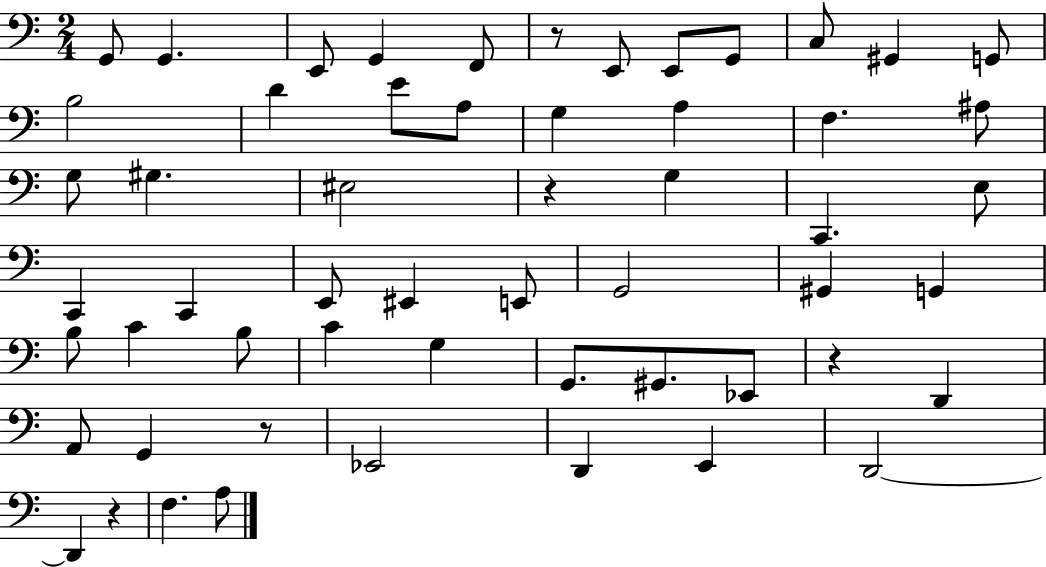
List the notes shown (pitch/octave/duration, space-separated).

G2/e G2/q. E2/e G2/q F2/e R/e E2/e E2/e G2/e C3/e G#2/q G2/e B3/h D4/q E4/e A3/e G3/q A3/q F3/q. A#3/e G3/e G#3/q. E#3/h R/q G3/q C2/q. E3/e C2/q C2/q E2/e E#2/q E2/e G2/h G#2/q G2/q B3/e C4/q B3/e C4/q G3/q G2/e. G#2/e. Eb2/e R/q D2/q A2/e G2/q R/e Eb2/h D2/q E2/q D2/h D2/q R/q F3/q. A3/e